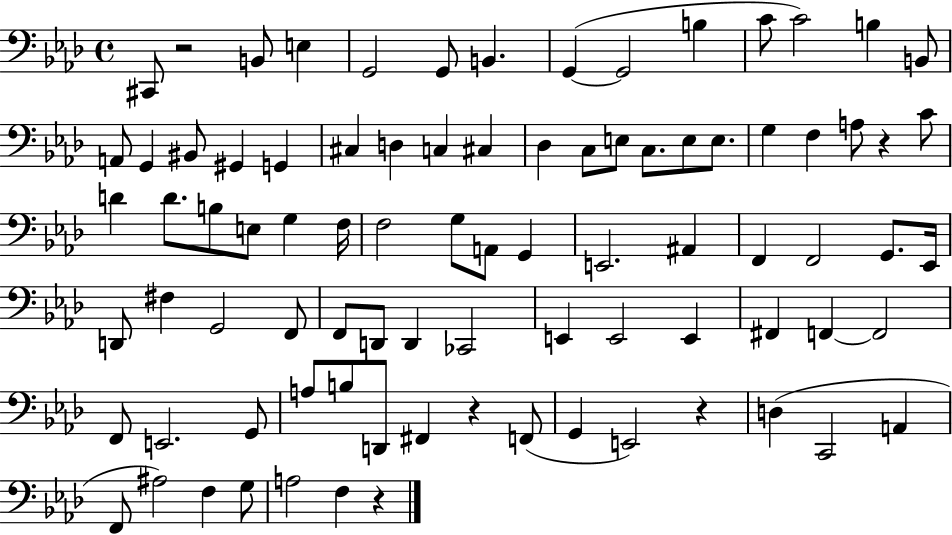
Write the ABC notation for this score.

X:1
T:
M:C
L:1/8
K:Ab clef=bass
^C,, z4 =B,, =E,2 | G,,4 G,, =B,,3 | (G,,2- G,,4 =B,2 | C C4) =B,2 =B,, |
=A,, G,,2 ^B,, ^G,,2 =G,,2 | ^C,2 =D,2 =C,2 ^C,2 | D,2 C, =E, C,3/2 =E, =E,3/2 | G,2 F,2 =A, z2 C |
=D2 =D3/2 =B, =E, G,2 F,/2 | F,4 G, =A,, G,,2 | =E,,6 ^A,,2 | F,,2 F,,4 G,,3/2 E,,/2 |
=D,, ^F,2 G,,4 =F,, | F,, =D,, =D,,2 _C,,4 | =E,,2 =E,,4 =E,,2 | ^F,,2 =F,,2- =F,,4 |
F,, =E,,6 G,, | =A, =B, =D,, ^F,,2 z2 (=F,, | G,,2 =E,,4) z2 | (=D,2 C,,4 =A,,2 |
F,, ^A,4) F,2 G, | =A,4 F,2 z2 |]